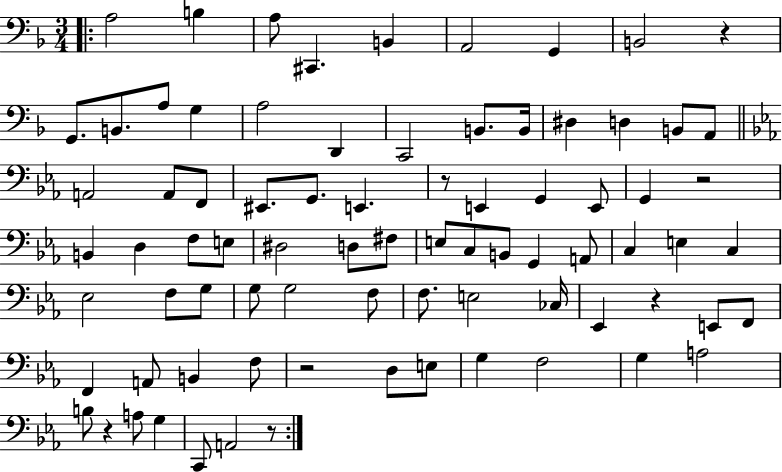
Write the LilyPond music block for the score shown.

{
  \clef bass
  \numericTimeSignature
  \time 3/4
  \key f \major
  \repeat volta 2 { \bar ".|:" a2 b4 | a8 cis,4. b,4 | a,2 g,4 | b,2 r4 | \break g,8. b,8. a8 g4 | a2 d,4 | c,2 b,8. b,16 | dis4 d4 b,8 a,8 | \break \bar "||" \break \key ees \major a,2 a,8 f,8 | eis,8. g,8. e,4. | r8 e,4 g,4 e,8 | g,4 r2 | \break b,4 d4 f8 e8 | dis2 d8 fis8 | e8 c8 b,8 g,4 a,8 | c4 e4 c4 | \break ees2 f8 g8 | g8 g2 f8 | f8. e2 ces16 | ees,4 r4 e,8 f,8 | \break f,4 a,8 b,4 f8 | r2 d8 e8 | g4 f2 | g4 a2 | \break b8 r4 a8 g4 | c,8 a,2 r8 | }
}